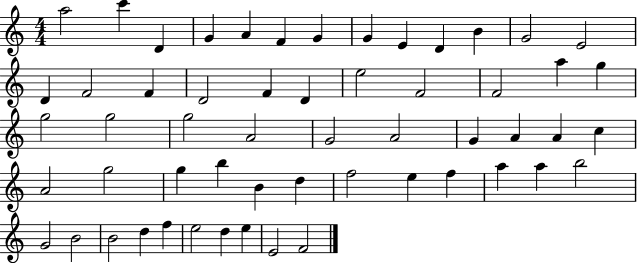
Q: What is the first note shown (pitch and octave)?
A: A5